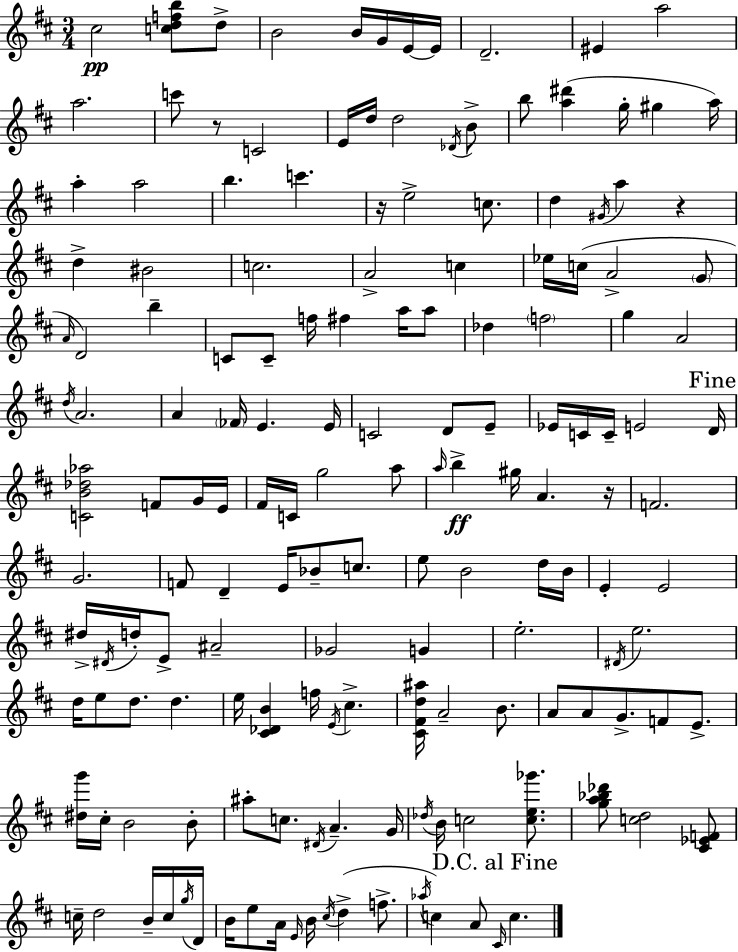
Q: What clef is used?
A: treble